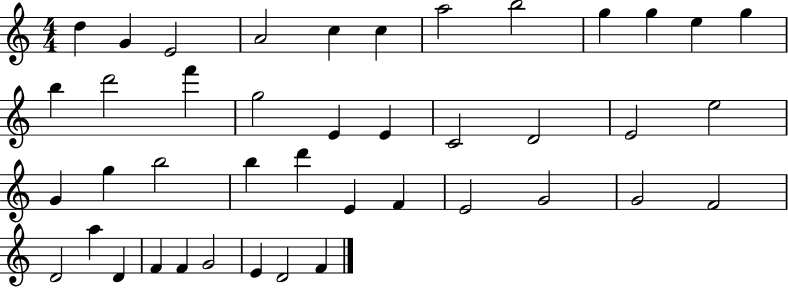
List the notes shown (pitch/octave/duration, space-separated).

D5/q G4/q E4/h A4/h C5/q C5/q A5/h B5/h G5/q G5/q E5/q G5/q B5/q D6/h F6/q G5/h E4/q E4/q C4/h D4/h E4/h E5/h G4/q G5/q B5/h B5/q D6/q E4/q F4/q E4/h G4/h G4/h F4/h D4/h A5/q D4/q F4/q F4/q G4/h E4/q D4/h F4/q